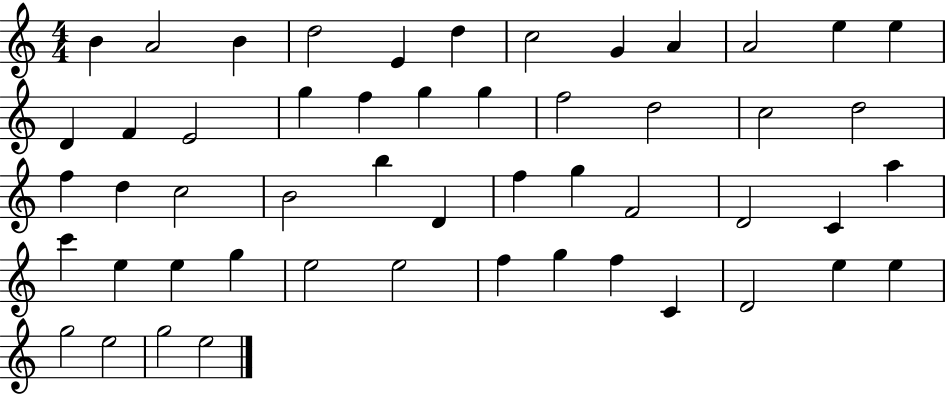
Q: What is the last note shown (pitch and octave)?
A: E5